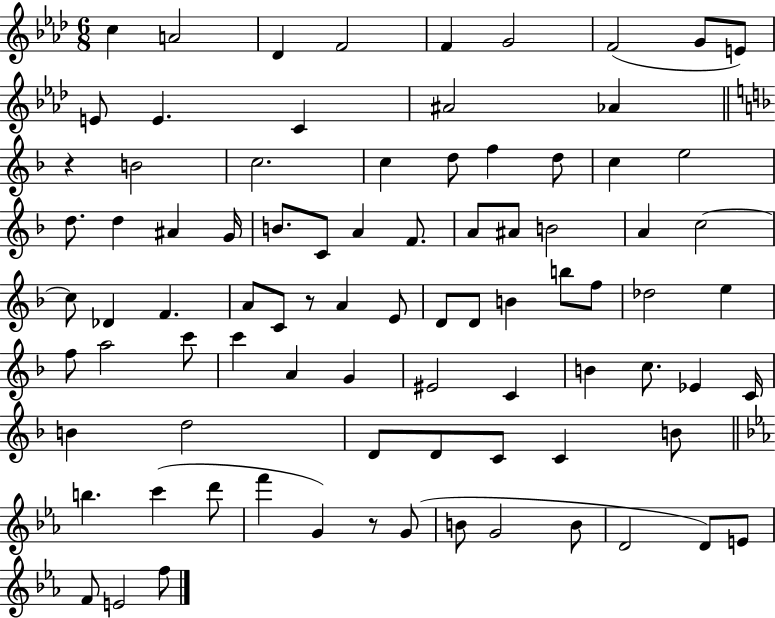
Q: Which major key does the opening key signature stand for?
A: Ab major